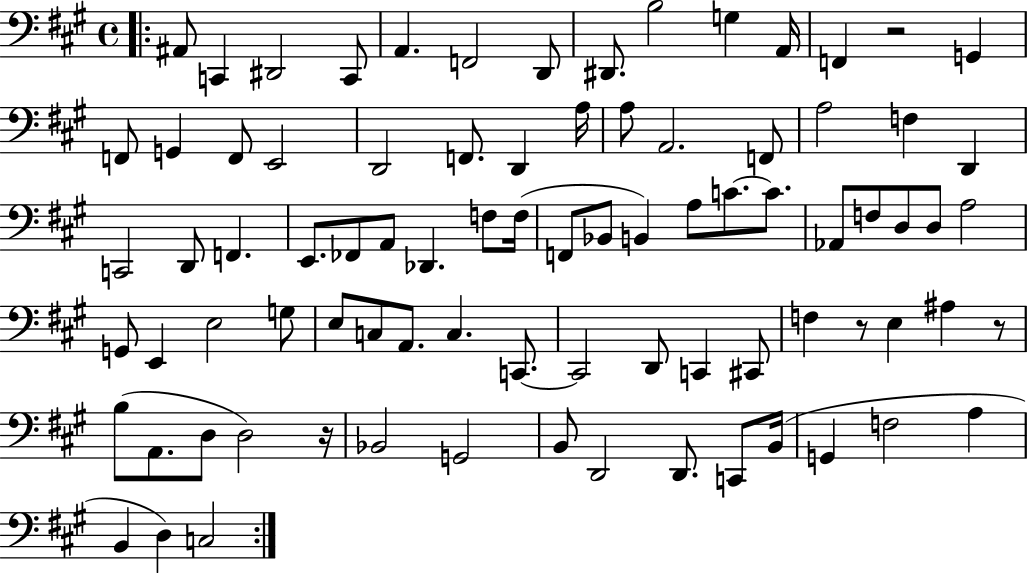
A#2/e C2/q D#2/h C2/e A2/q. F2/h D2/e D#2/e. B3/h G3/q A2/s F2/q R/h G2/q F2/e G2/q F2/e E2/h D2/h F2/e. D2/q A3/s A3/e A2/h. F2/e A3/h F3/q D2/q C2/h D2/e F2/q. E2/e. Fb2/e A2/e Db2/q. F3/e F3/s F2/e Bb2/e B2/q A3/e C4/e. C4/e. Ab2/e F3/e D3/e D3/e A3/h G2/e E2/q E3/h G3/e E3/e C3/e A2/e. C3/q. C2/e. C2/h D2/e C2/q C#2/e F3/q R/e E3/q A#3/q R/e B3/e A2/e. D3/e D3/h R/s Bb2/h G2/h B2/e D2/h D2/e. C2/e B2/s G2/q F3/h A3/q B2/q D3/q C3/h